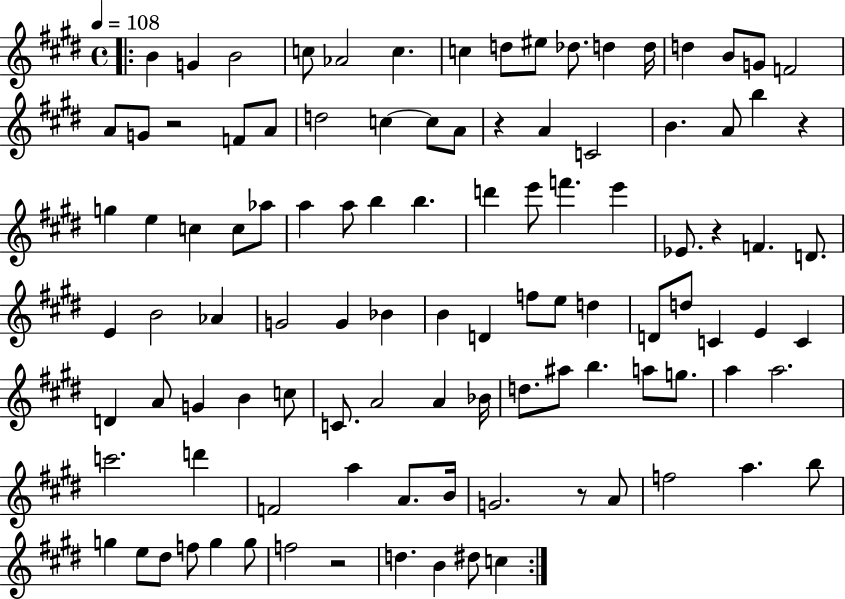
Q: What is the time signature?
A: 4/4